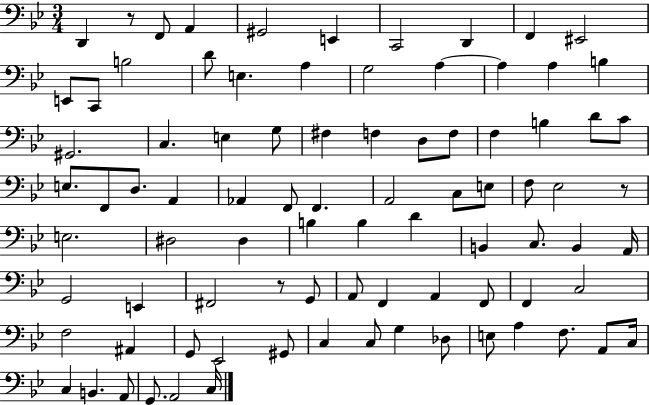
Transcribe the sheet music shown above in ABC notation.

X:1
T:
M:3/4
L:1/8
K:Bb clef=bass
D,,2 z F,, A,,2 | ^G,,4 =E,,2 | C,,4 D,,2 | F,,2 ^E,,4 |
=E,, C,, =B,4 | D =E,3 A,2 | G,4 A,2- | A,2 A,2 =B,2 |
^G,,6 | C,3 =E,2 G, | ^F,2 =F,2 D, =F, | F,2 =B,2 D C |
=E,3/2 F,, D,3/2 A,,2 | _A,,2 F,, F,,3 | A,,4 C, =E, | F, E,4 z |
=E,6 | ^D,4 ^D,2 | =B,2 =B,2 D2 | =B,,2 C,3/2 =B,,2 A,,/2 |
G,,4 =E,,2 | ^F,,4 z G,, | A,, F,,2 A,,2 F,, | F,,2 C,4 |
F,4 ^A,,2 | G,, E,,4 ^G,, | C,2 C, G,2 _D, | =E, A,2 F,3/2 A,, C,/2 |
C,2 =B,,3 A,, | G,,3/2 A,,4 C,/2 |]